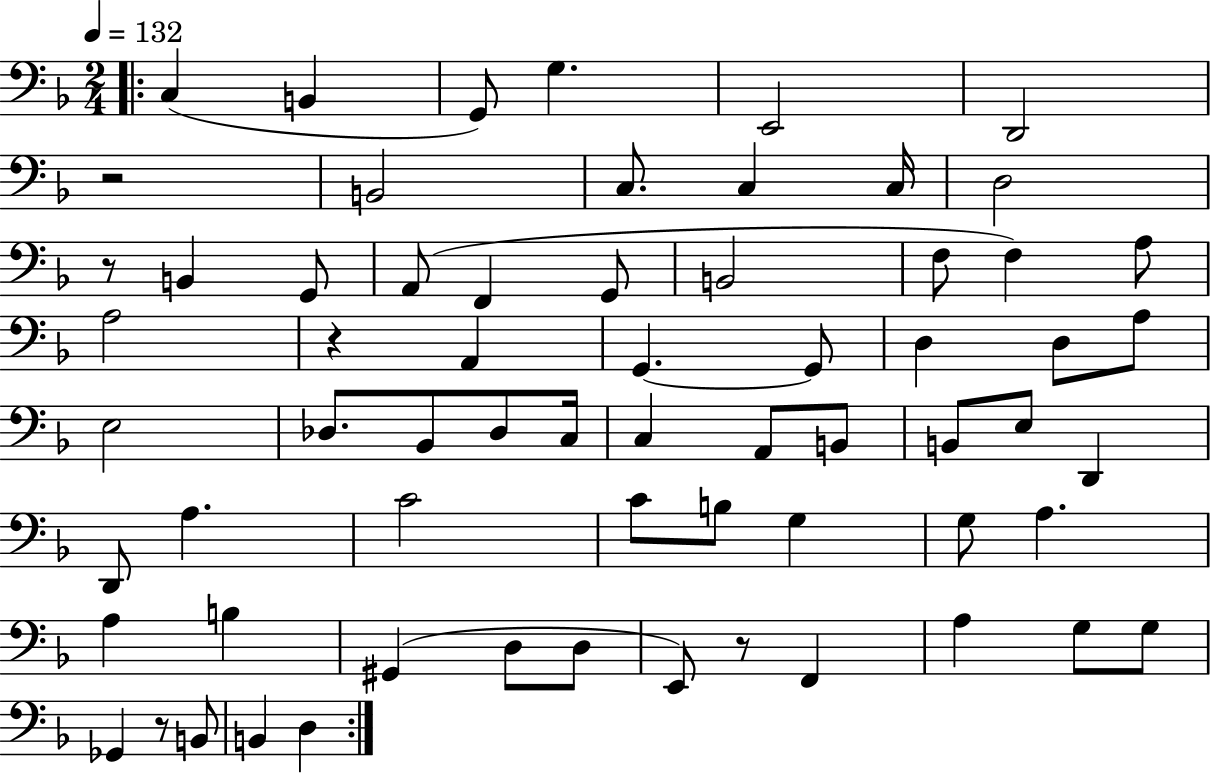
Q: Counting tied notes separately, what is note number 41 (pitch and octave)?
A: C4